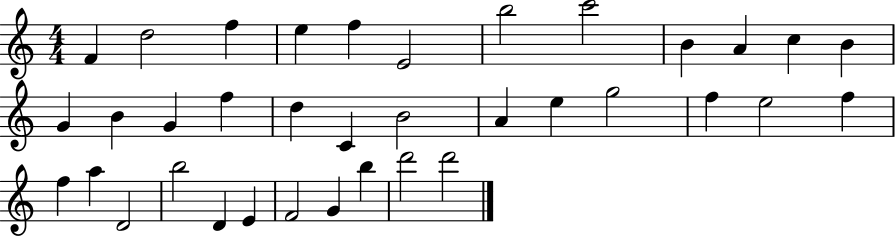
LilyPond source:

{
  \clef treble
  \numericTimeSignature
  \time 4/4
  \key c \major
  f'4 d''2 f''4 | e''4 f''4 e'2 | b''2 c'''2 | b'4 a'4 c''4 b'4 | \break g'4 b'4 g'4 f''4 | d''4 c'4 b'2 | a'4 e''4 g''2 | f''4 e''2 f''4 | \break f''4 a''4 d'2 | b''2 d'4 e'4 | f'2 g'4 b''4 | d'''2 d'''2 | \break \bar "|."
}